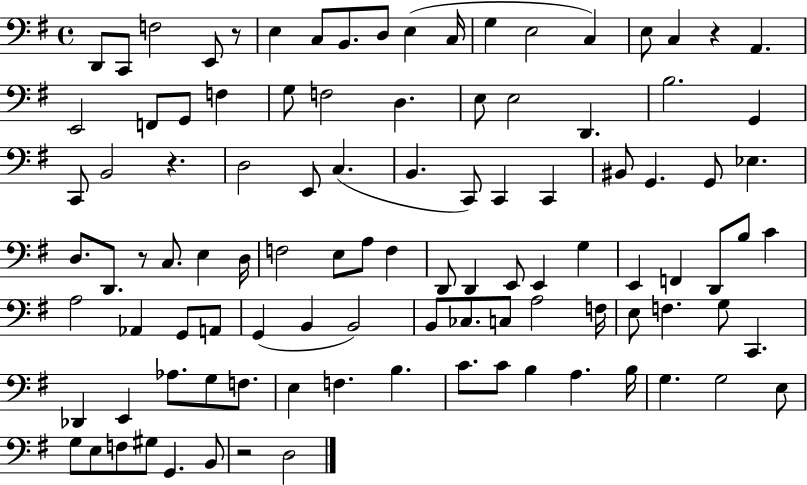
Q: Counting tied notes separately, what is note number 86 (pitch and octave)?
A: C4